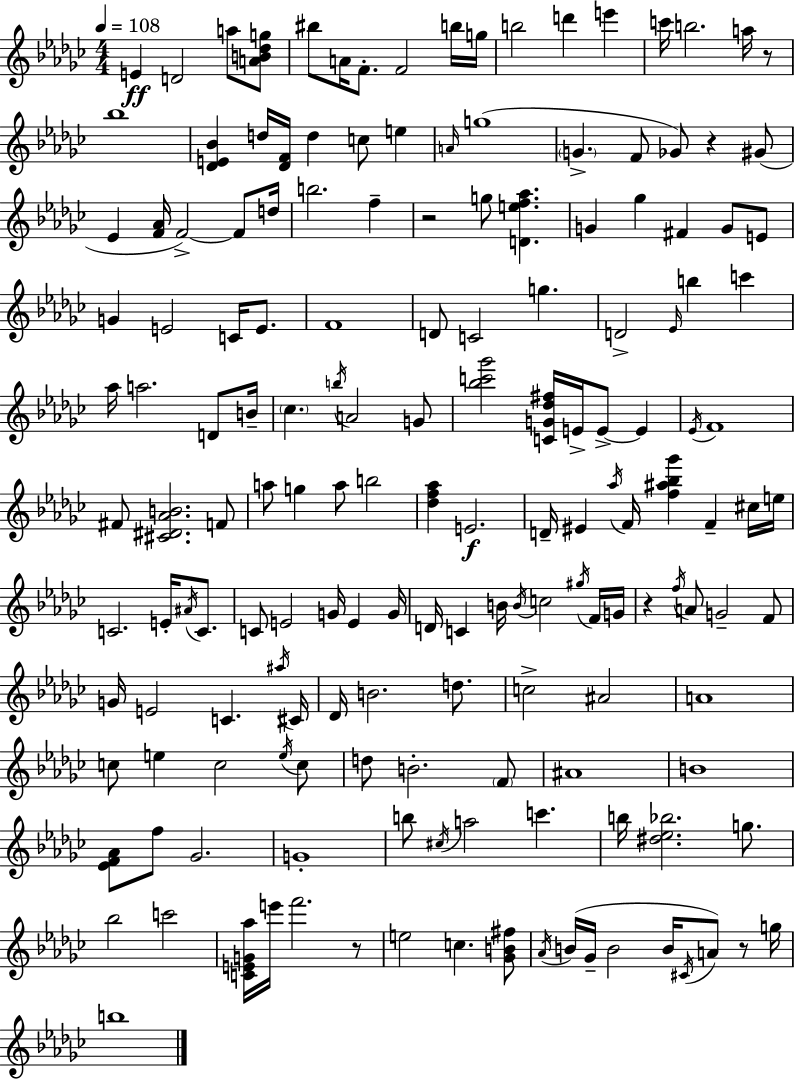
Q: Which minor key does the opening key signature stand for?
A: Eb minor